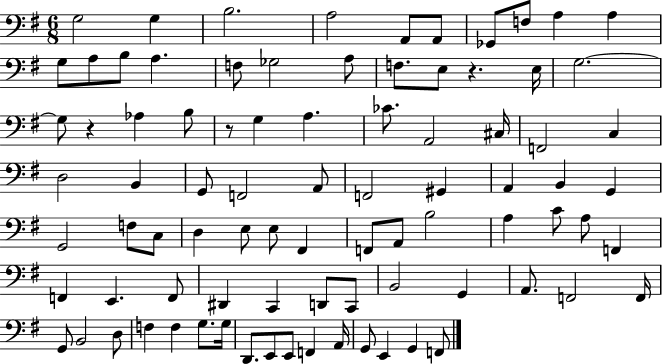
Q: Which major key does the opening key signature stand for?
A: G major